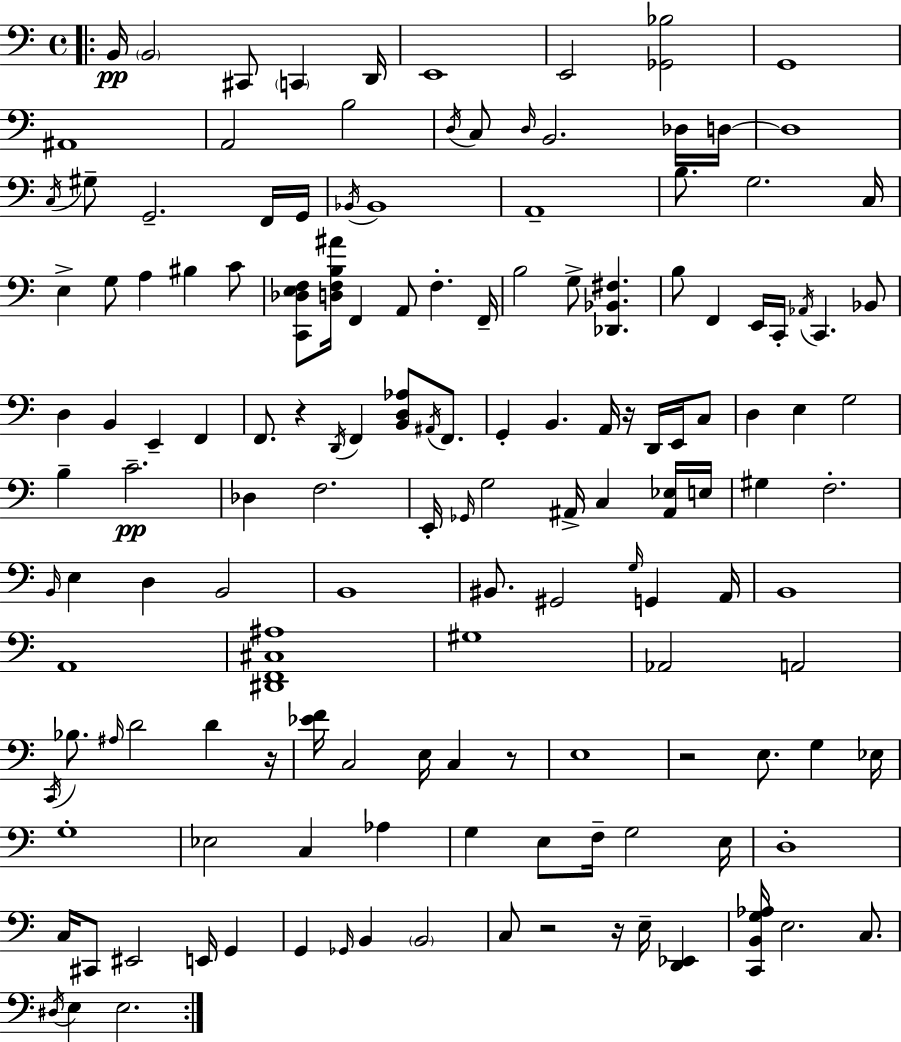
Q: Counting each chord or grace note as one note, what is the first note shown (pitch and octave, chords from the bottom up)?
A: B2